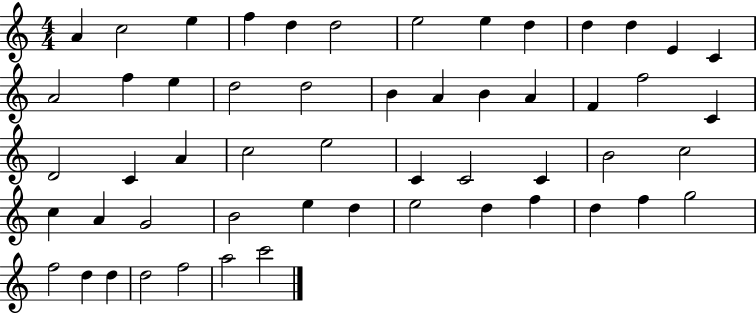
A4/q C5/h E5/q F5/q D5/q D5/h E5/h E5/q D5/q D5/q D5/q E4/q C4/q A4/h F5/q E5/q D5/h D5/h B4/q A4/q B4/q A4/q F4/q F5/h C4/q D4/h C4/q A4/q C5/h E5/h C4/q C4/h C4/q B4/h C5/h C5/q A4/q G4/h B4/h E5/q D5/q E5/h D5/q F5/q D5/q F5/q G5/h F5/h D5/q D5/q D5/h F5/h A5/h C6/h